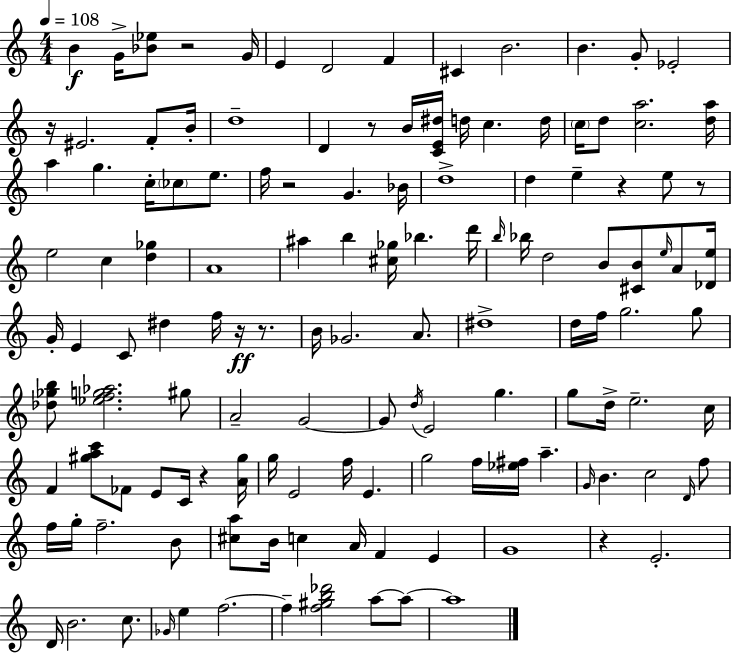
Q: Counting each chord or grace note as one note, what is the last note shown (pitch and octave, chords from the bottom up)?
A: A5